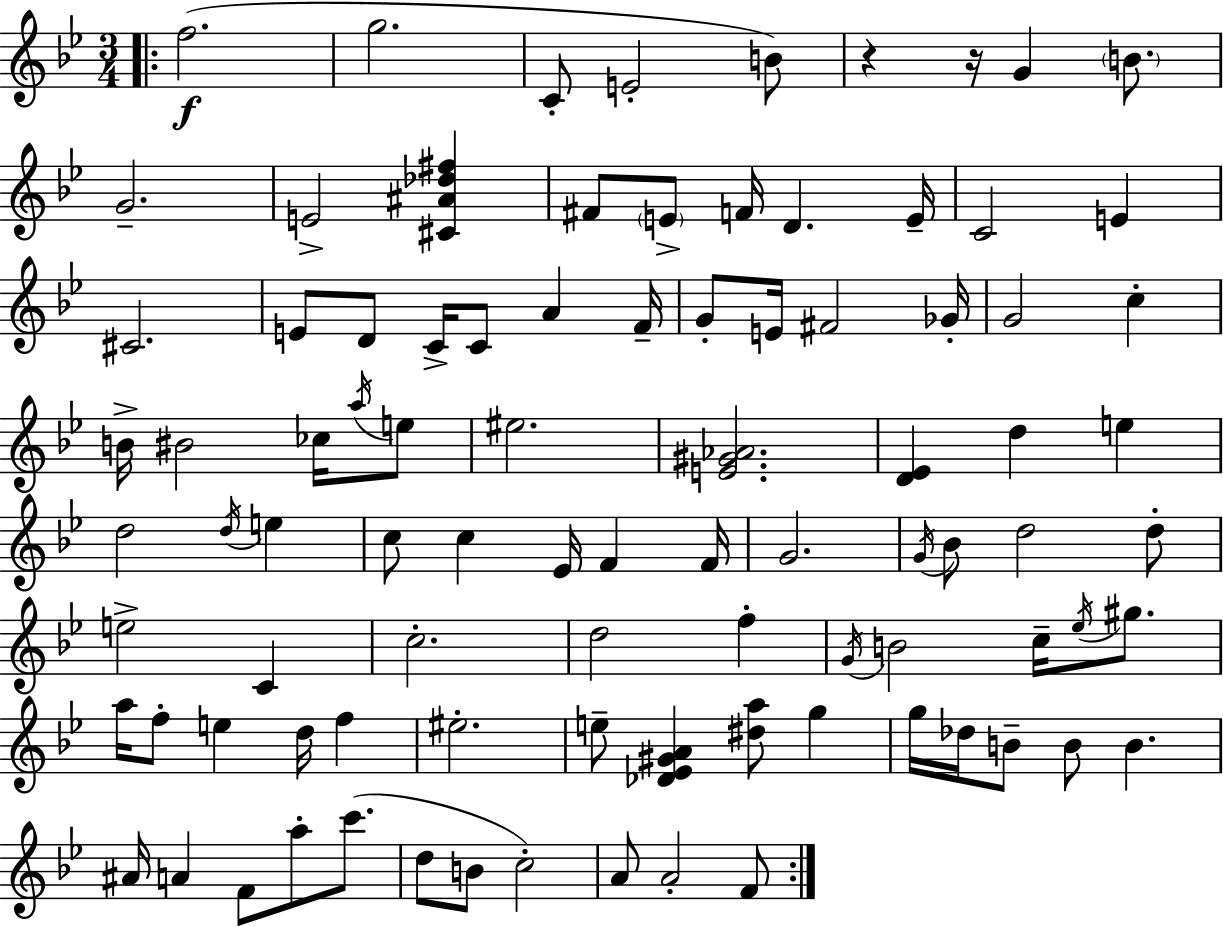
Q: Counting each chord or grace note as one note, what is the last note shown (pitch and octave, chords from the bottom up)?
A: F4